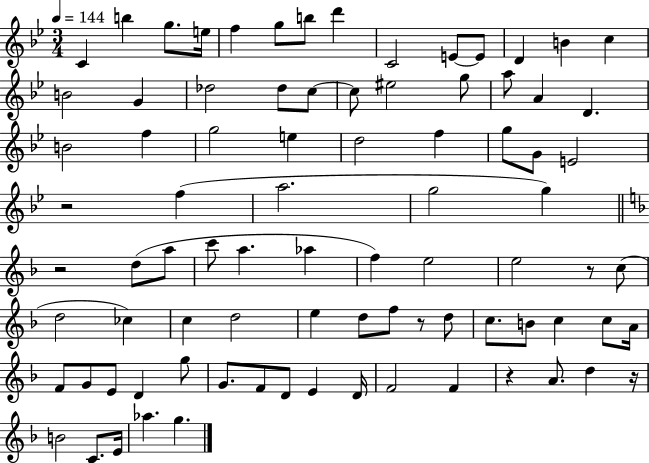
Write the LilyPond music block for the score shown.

{
  \clef treble
  \numericTimeSignature
  \time 3/4
  \key bes \major
  \tempo 4 = 144
  c'4 b''4 g''8. e''16 | f''4 g''8 b''8 d'''4 | c'2 e'8~ e'8 | d'4 b'4 c''4 | \break b'2 g'4 | des''2 des''8 c''8~ | c''8 eis''2 g''8 | a''8 a'4 d'4. | \break b'2 f''4 | g''2 e''4 | d''2 f''4 | g''8 g'8 e'2 | \break r2 f''4( | a''2. | g''2 g''4) | \bar "||" \break \key f \major r2 d''8( a''8 | c'''8 a''4. aes''4 | f''4) e''2 | e''2 r8 c''8( | \break d''2 ces''4) | c''4 d''2 | e''4 d''8 f''8 r8 d''8 | c''8. b'8 c''4 c''8 a'16 | \break f'8 g'8 e'8 d'4 g''8 | g'8. f'8 d'8 e'4 d'16 | f'2 f'4 | r4 a'8. d''4 r16 | \break b'2 c'8. e'16 | aes''4. g''4. | \bar "|."
}